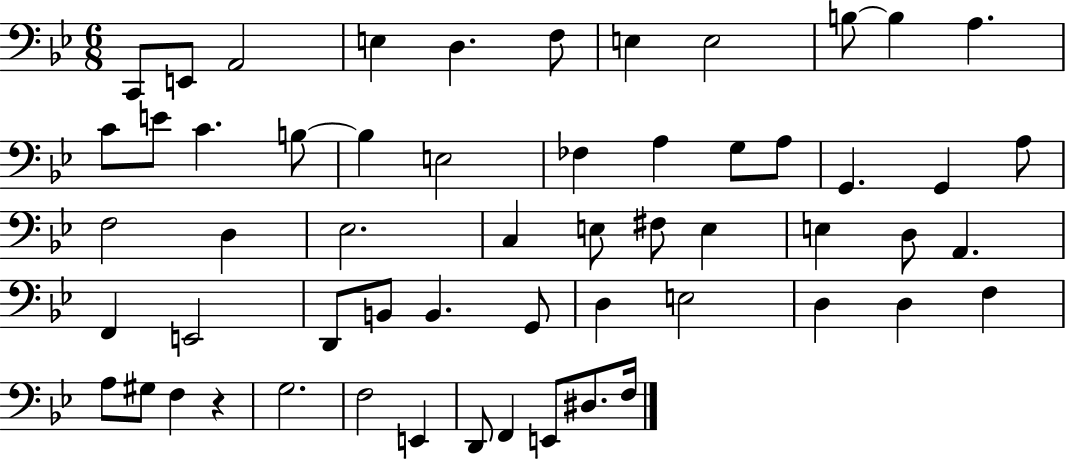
X:1
T:
M:6/8
L:1/8
K:Bb clef=bass
C,, =E,, A,,4 | =E,2 D,3 F, | =E,2 =E,4 | =B,- =B,2 A,3 |
C =E C3 =B,- | =B,2 =E,4 | _F,2 A,2 G, A, | G,,3 G,,2 A, |
F,4 D,2 | E,6 | C,2 =E, ^F, =E,2 | =E,2 D, A,,3 |
F,,2 =E,,4 | D,, =B,, =B,,3 G,, | D,2 =E,4 | D,2 D,2 F,2 |
A, ^G, F,2 z2 | G,6 | F,4 =E,,2 | D,, F,,2 =E,, ^D,3/2 F,/2 |]